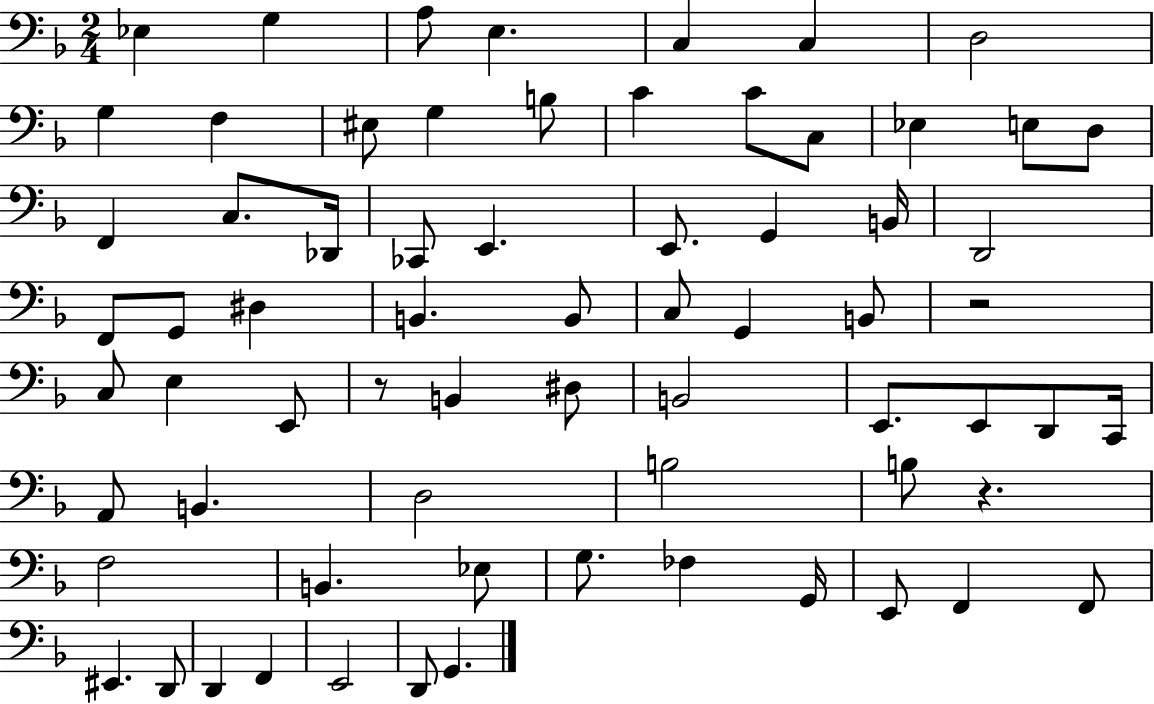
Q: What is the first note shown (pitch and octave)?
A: Eb3